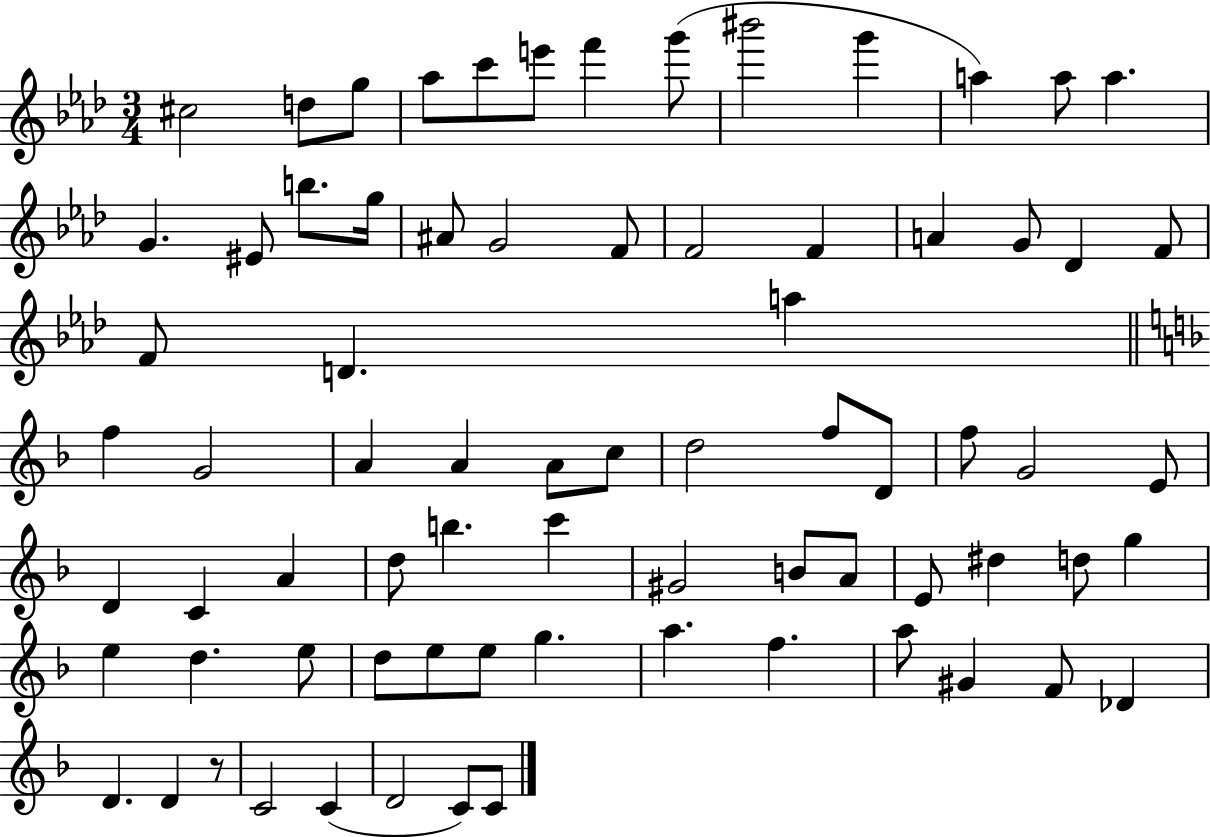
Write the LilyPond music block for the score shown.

{
  \clef treble
  \numericTimeSignature
  \time 3/4
  \key aes \major
  cis''2 d''8 g''8 | aes''8 c'''8 e'''8 f'''4 g'''8( | bis'''2 g'''4 | a''4) a''8 a''4. | \break g'4. eis'8 b''8. g''16 | ais'8 g'2 f'8 | f'2 f'4 | a'4 g'8 des'4 f'8 | \break f'8 d'4. a''4 | \bar "||" \break \key d \minor f''4 g'2 | a'4 a'4 a'8 c''8 | d''2 f''8 d'8 | f''8 g'2 e'8 | \break d'4 c'4 a'4 | d''8 b''4. c'''4 | gis'2 b'8 a'8 | e'8 dis''4 d''8 g''4 | \break e''4 d''4. e''8 | d''8 e''8 e''8 g''4. | a''4. f''4. | a''8 gis'4 f'8 des'4 | \break d'4. d'4 r8 | c'2 c'4( | d'2 c'8) c'8 | \bar "|."
}